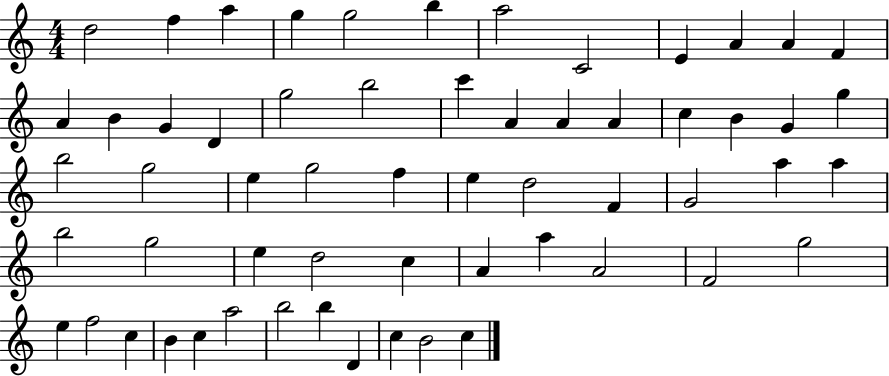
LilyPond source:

{
  \clef treble
  \numericTimeSignature
  \time 4/4
  \key c \major
  d''2 f''4 a''4 | g''4 g''2 b''4 | a''2 c'2 | e'4 a'4 a'4 f'4 | \break a'4 b'4 g'4 d'4 | g''2 b''2 | c'''4 a'4 a'4 a'4 | c''4 b'4 g'4 g''4 | \break b''2 g''2 | e''4 g''2 f''4 | e''4 d''2 f'4 | g'2 a''4 a''4 | \break b''2 g''2 | e''4 d''2 c''4 | a'4 a''4 a'2 | f'2 g''2 | \break e''4 f''2 c''4 | b'4 c''4 a''2 | b''2 b''4 d'4 | c''4 b'2 c''4 | \break \bar "|."
}